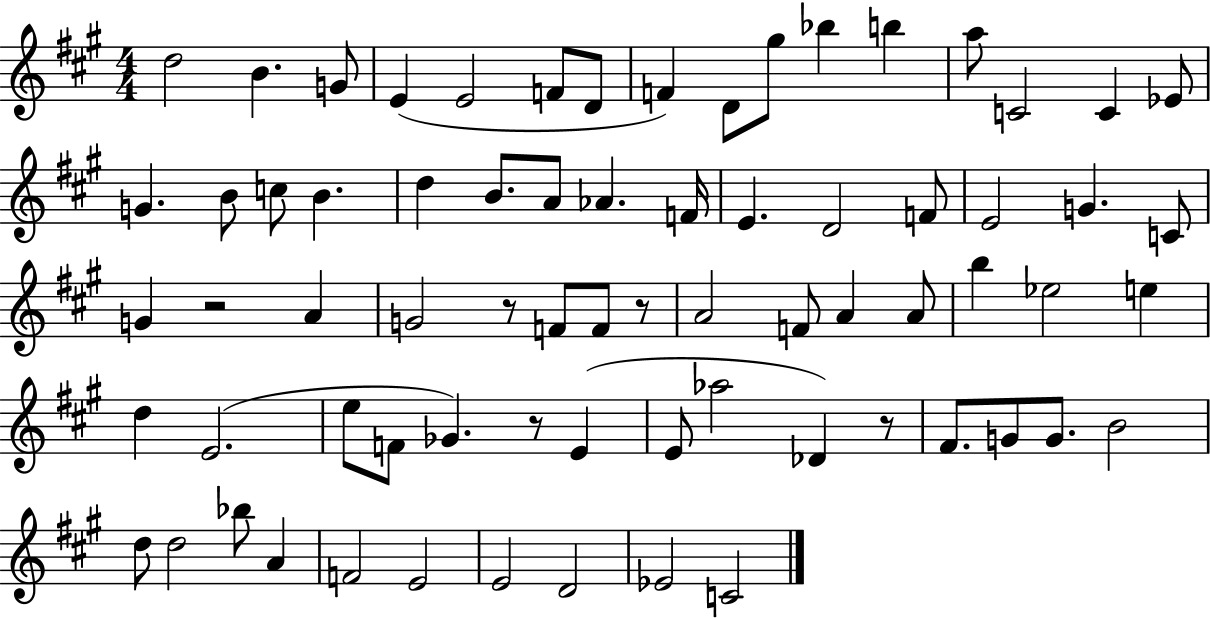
{
  \clef treble
  \numericTimeSignature
  \time 4/4
  \key a \major
  d''2 b'4. g'8 | e'4( e'2 f'8 d'8 | f'4) d'8 gis''8 bes''4 b''4 | a''8 c'2 c'4 ees'8 | \break g'4. b'8 c''8 b'4. | d''4 b'8. a'8 aes'4. f'16 | e'4. d'2 f'8 | e'2 g'4. c'8 | \break g'4 r2 a'4 | g'2 r8 f'8 f'8 r8 | a'2 f'8 a'4 a'8 | b''4 ees''2 e''4 | \break d''4 e'2.( | e''8 f'8 ges'4.) r8 e'4( | e'8 aes''2 des'4) r8 | fis'8. g'8 g'8. b'2 | \break d''8 d''2 bes''8 a'4 | f'2 e'2 | e'2 d'2 | ees'2 c'2 | \break \bar "|."
}